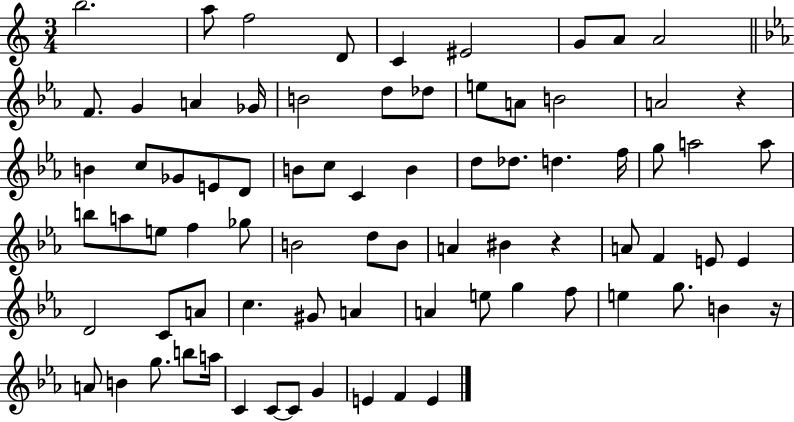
B5/h. A5/e F5/h D4/e C4/q E#4/h G4/e A4/e A4/h F4/e. G4/q A4/q Gb4/s B4/h D5/e Db5/e E5/e A4/e B4/h A4/h R/q B4/q C5/e Gb4/e E4/e D4/e B4/e C5/e C4/q B4/q D5/e Db5/e. D5/q. F5/s G5/e A5/h A5/e B5/e A5/e E5/e F5/q Gb5/e B4/h D5/e B4/e A4/q B#4/q R/q A4/e F4/q E4/e E4/q D4/h C4/e A4/e C5/q. G#4/e A4/q A4/q E5/e G5/q F5/e E5/q G5/e. B4/q R/s A4/e B4/q G5/e. B5/e A5/s C4/q C4/e C4/e G4/q E4/q F4/q E4/q